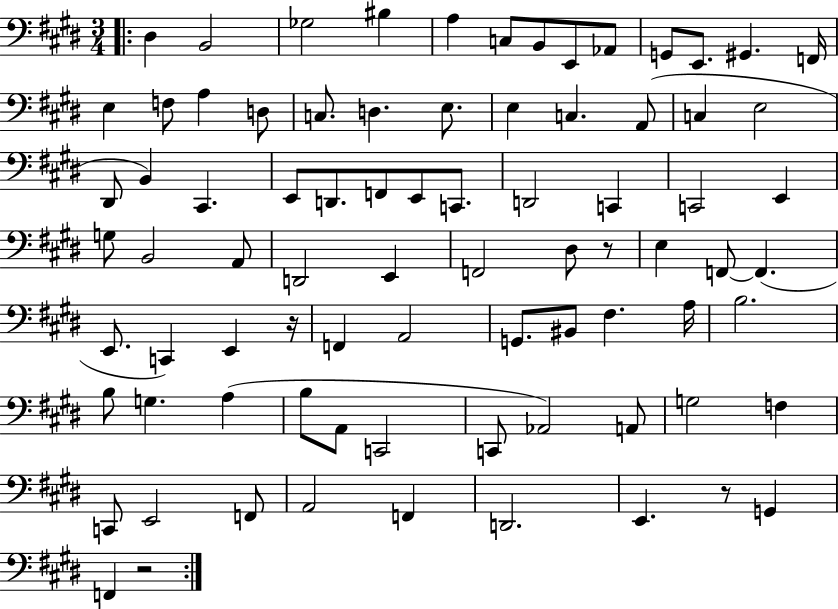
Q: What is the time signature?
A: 3/4